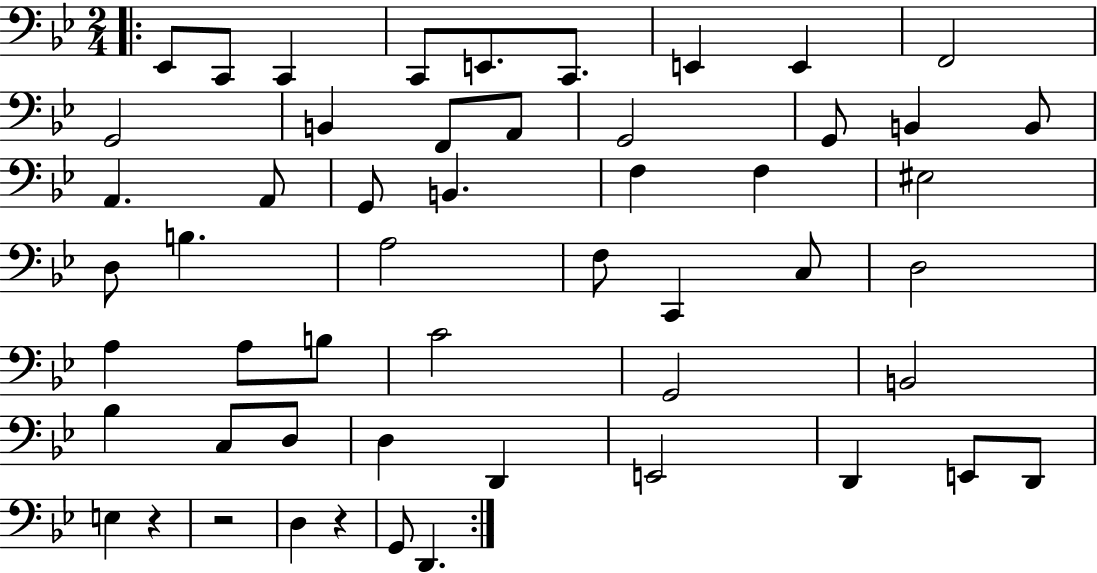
Eb2/e C2/e C2/q C2/e E2/e. C2/e. E2/q E2/q F2/h G2/h B2/q F2/e A2/e G2/h G2/e B2/q B2/e A2/q. A2/e G2/e B2/q. F3/q F3/q E#3/h D3/e B3/q. A3/h F3/e C2/q C3/e D3/h A3/q A3/e B3/e C4/h G2/h B2/h Bb3/q C3/e D3/e D3/q D2/q E2/h D2/q E2/e D2/e E3/q R/q R/h D3/q R/q G2/e D2/q.